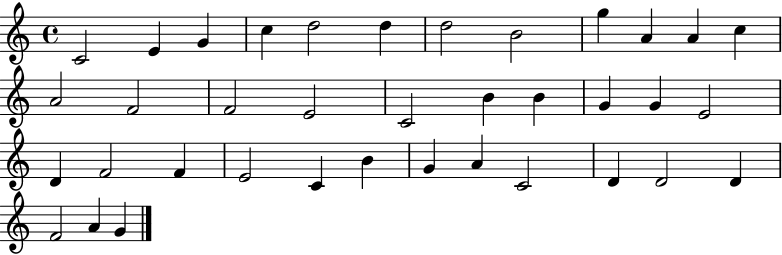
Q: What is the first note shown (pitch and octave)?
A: C4